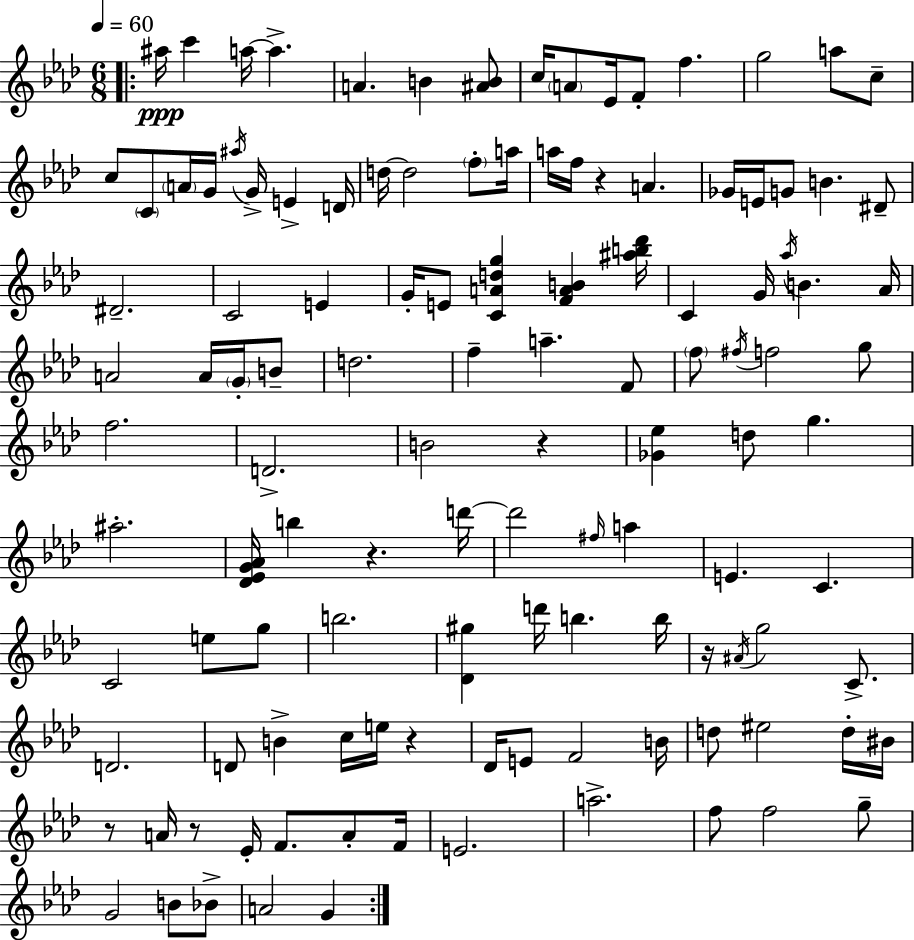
{
  \clef treble
  \numericTimeSignature
  \time 6/8
  \key f \minor
  \tempo 4 = 60
  \repeat volta 2 { \bar ".|:" ais''16\ppp c'''4 a''16~ a''4.-> | a'4. b'4 <ais' b'>8 | c''16 \parenthesize a'8 ees'16 f'8-. f''4. | g''2 a''8 c''8-- | \break c''8 \parenthesize c'8 \parenthesize a'16 g'16 \acciaccatura { ais''16 } g'16-> e'4-> d'16 | d''16~ d''2 \parenthesize f''8-. a''16 | a''16 f''16 r4 a'4. | ges'16 e'16 g'8 b'4. dis'8-- | \break dis'2.-- | c'2 e'4 | g'16-. e'8 <c' a' d'' g''>4 <f' a' b'>4 <ais'' b'' des'''>16 | c'4 g'16 \acciaccatura { aes''16 } b'4. aes'16 | \break a'2 a'16 \parenthesize g'16-. b'8-- | d''2. | f''4-- a''4.-- f'8 | \parenthesize f''8 \acciaccatura { fis''16 } f''2 g''8 | \break f''2. | d'2.-> | b'2 r4 | <ges' ees''>4 d''8 g''4. | \break ais''2.-. | <des' ees' g' aes'>16 b''4 r4. d'''16~ | d'''2 \grace { fis''16 } a''4 | e'4. c'4. | \break c'2 e''8 g''8 | b''2. | <des' gis''>4 d'''16 b''4. b''16 | r16 \acciaccatura { ais'16 } g''2 c'8.-> | \break d'2. | d'8 b'4-> c''16 e''16 r4 | des'16 e'8 f'2 b'16 | d''8 eis''2 d''16-. bis'16 | \break r8 a'16 r8 ees'16-. f'8. a'8-. f'16 | e'2. | a''2.-> | f''8 f''2 g''8-- | \break g'2 b'8 bes'8-> | a'2 g'4 | }
}